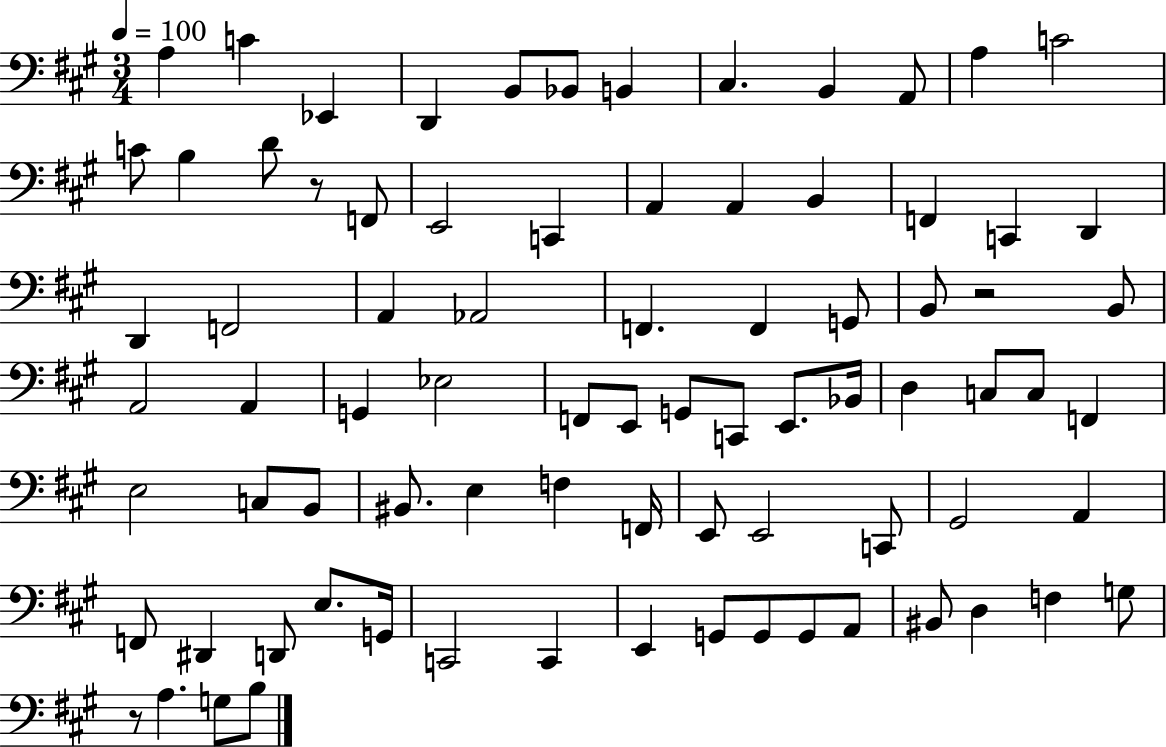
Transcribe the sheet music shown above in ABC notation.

X:1
T:
M:3/4
L:1/8
Q:1/4=100
K:A clef=bass
A,2 =C2 _E,,2 | D,,2 B,, _B,, =B,,2 | C,3 B,,2 A,, | A,2 =C4 |
=C B,2 D z =F,, | E,,4 =C,,2 | A,,2 A,,2 B,,2 | =F,,2 =C,,2 D,,2 |
D,,2 =F,,4 | A,,2 _A,,4 | =F,,3 =F,,2 =G,, | B,, z4 B,, |
A,,4 A,,2 | =G,,2 _E,4 | =F,, E,, =G,, =C,, E,,3/2 _B,,/2 | D,2 =C, =C, =F,,2 |
E,4 =C, B,, | ^B,,3/2 E,2 =F,2 =F,,/2 | E,, E,,4 =C,, | G,,4 A,,2 |
=F,, ^D,,2 =D,, E,3/2 =G,,/2 | =C,,4 =C,,2 | E,,2 =G,, =G,, =G,, A,, | ^B,, D,2 =F,2 =G, |
z A,3 =G, B, |]